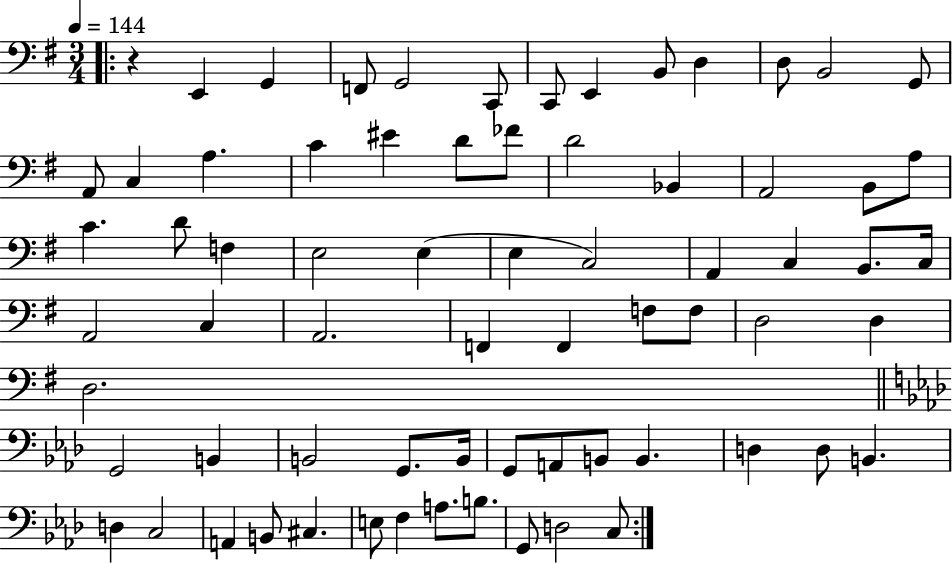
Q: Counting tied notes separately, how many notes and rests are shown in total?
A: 70